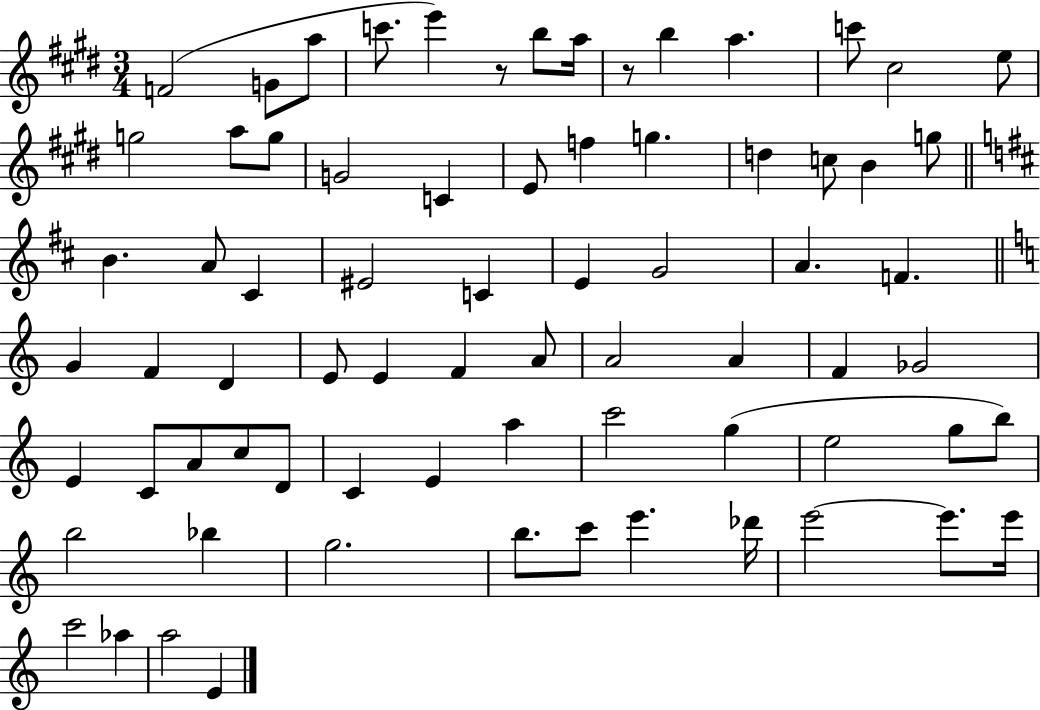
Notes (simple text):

F4/h G4/e A5/e C6/e. E6/q R/e B5/e A5/s R/e B5/q A5/q. C6/e C#5/h E5/e G5/h A5/e G5/e G4/h C4/q E4/e F5/q G5/q. D5/q C5/e B4/q G5/e B4/q. A4/e C#4/q E#4/h C4/q E4/q G4/h A4/q. F4/q. G4/q F4/q D4/q E4/e E4/q F4/q A4/e A4/h A4/q F4/q Gb4/h E4/q C4/e A4/e C5/e D4/e C4/q E4/q A5/q C6/h G5/q E5/h G5/e B5/e B5/h Bb5/q G5/h. B5/e. C6/e E6/q. Db6/s E6/h E6/e. E6/s C6/h Ab5/q A5/h E4/q